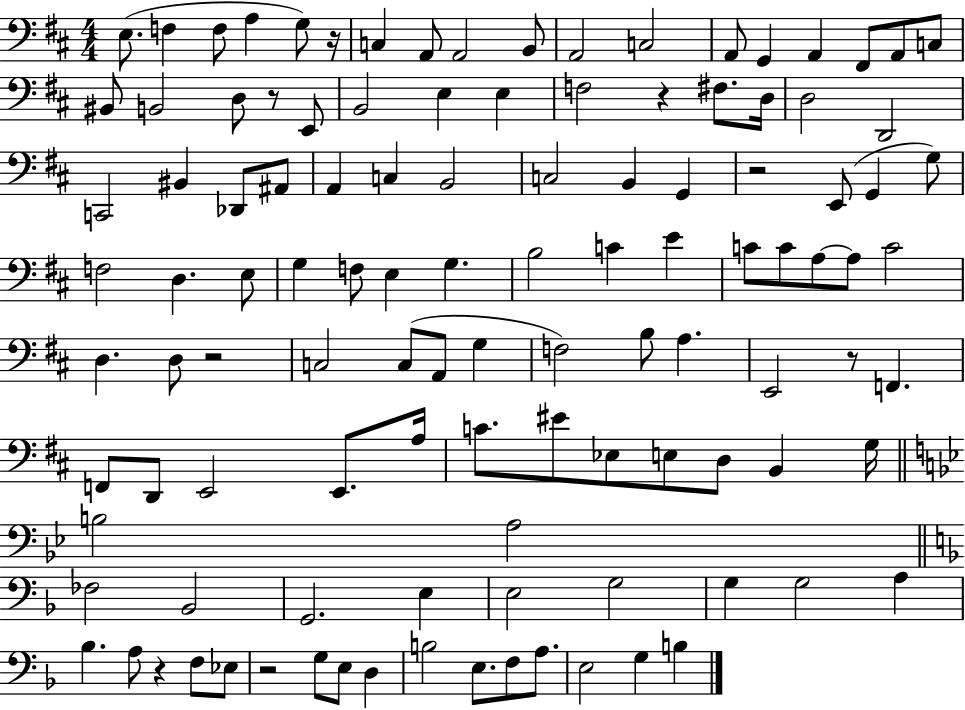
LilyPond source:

{
  \clef bass
  \numericTimeSignature
  \time 4/4
  \key d \major
  e8.( f4 f8 a4 g8) r16 | c4 a,8 a,2 b,8 | a,2 c2 | a,8 g,4 a,4 fis,8 a,8 c8 | \break bis,8 b,2 d8 r8 e,8 | b,2 e4 e4 | f2 r4 fis8. d16 | d2 d,2 | \break c,2 bis,4 des,8 ais,8 | a,4 c4 b,2 | c2 b,4 g,4 | r2 e,8( g,4 g8) | \break f2 d4. e8 | g4 f8 e4 g4. | b2 c'4 e'4 | c'8 c'8 a8~ a8 c'2 | \break d4. d8 r2 | c2 c8( a,8 g4 | f2) b8 a4. | e,2 r8 f,4. | \break f,8 d,8 e,2 e,8. a16 | c'8. eis'8 ees8 e8 d8 b,4 g16 | \bar "||" \break \key bes \major b2 a2 | \bar "||" \break \key d \minor fes2 bes,2 | g,2. e4 | e2 g2 | g4 g2 a4 | \break bes4. a8 r4 f8 ees8 | r2 g8 e8 d4 | b2 e8. f8 a8. | e2 g4 b4 | \break \bar "|."
}